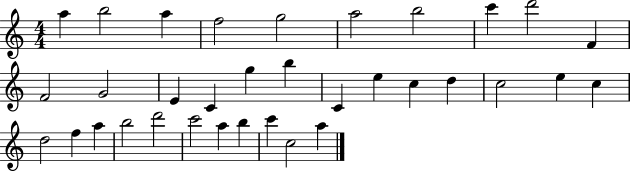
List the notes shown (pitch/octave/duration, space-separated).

A5/q B5/h A5/q F5/h G5/h A5/h B5/h C6/q D6/h F4/q F4/h G4/h E4/q C4/q G5/q B5/q C4/q E5/q C5/q D5/q C5/h E5/q C5/q D5/h F5/q A5/q B5/h D6/h C6/h A5/q B5/q C6/q C5/h A5/q